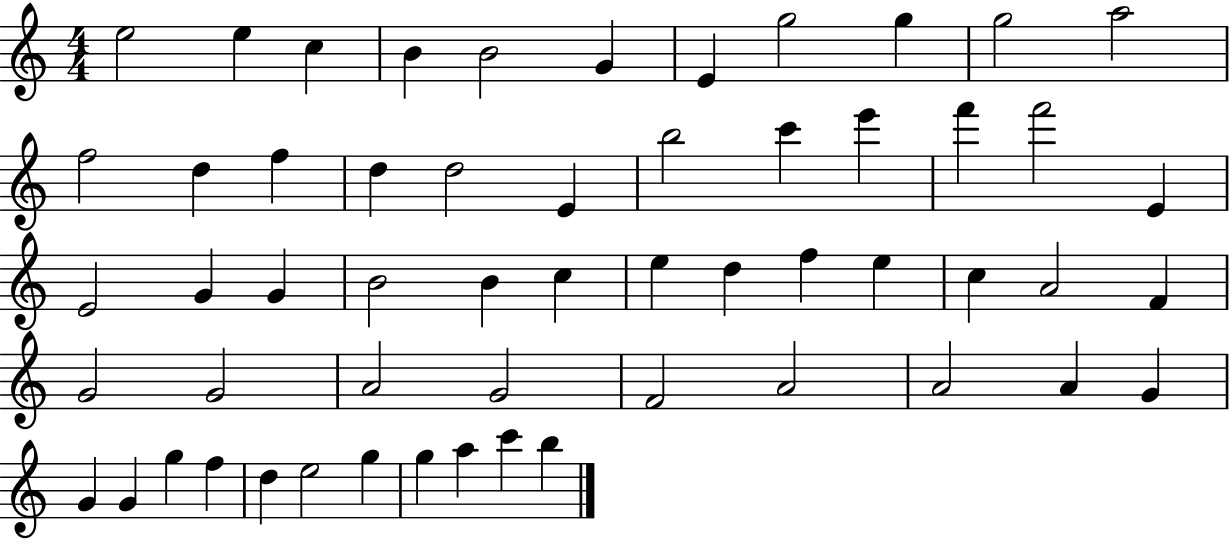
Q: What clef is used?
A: treble